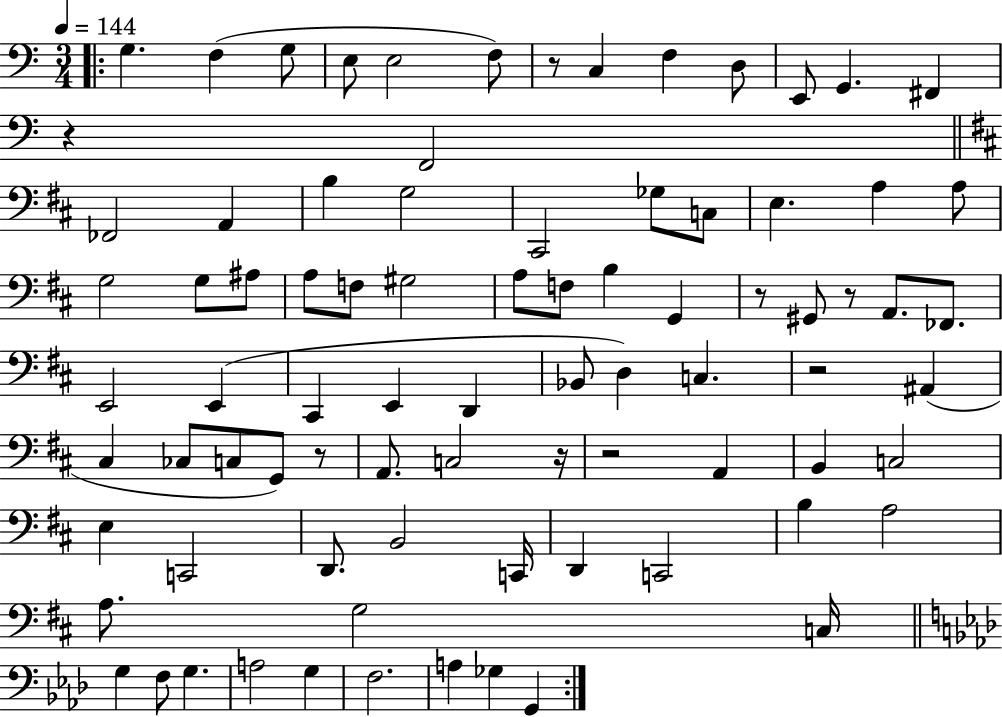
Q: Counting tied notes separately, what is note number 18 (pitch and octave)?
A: C#2